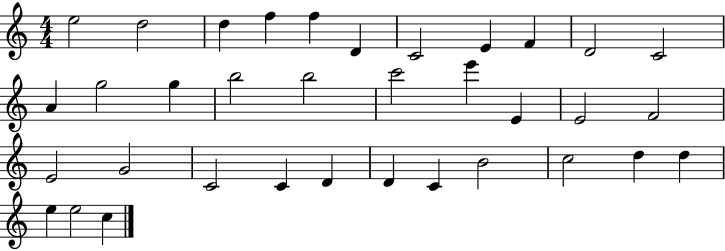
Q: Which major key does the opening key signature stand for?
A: C major